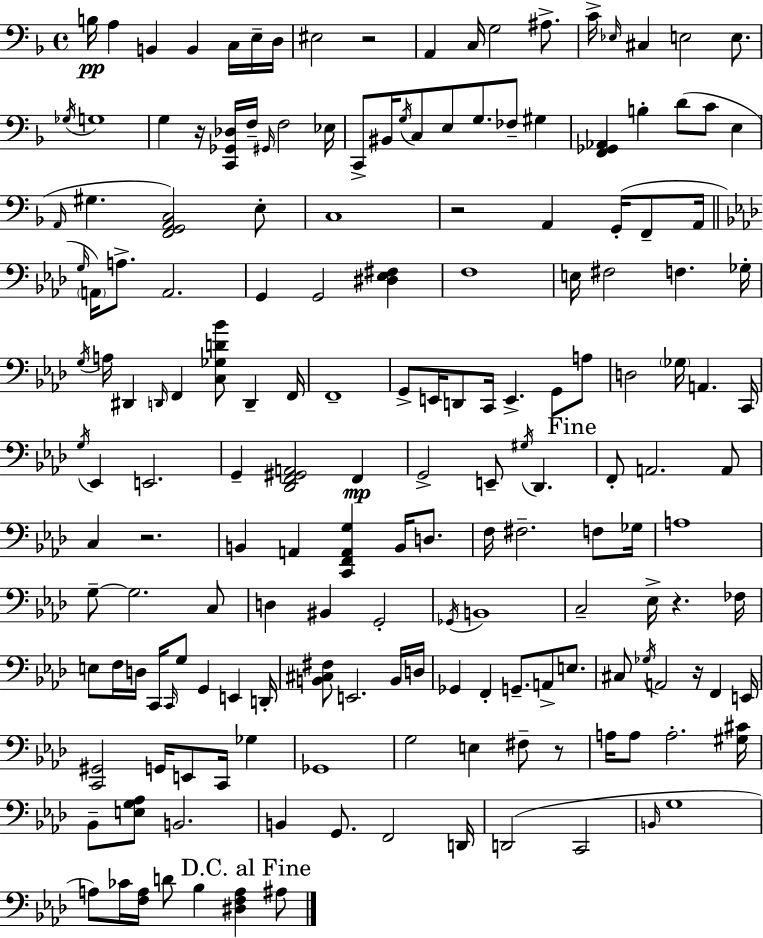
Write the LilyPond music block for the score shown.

{
  \clef bass
  \time 4/4
  \defaultTimeSignature
  \key f \major
  b16\pp a4 b,4 b,4 c16 e16-- d16 | eis2 r2 | a,4 c16 g2 ais8.-> | c'16-> \grace { ees16 } cis4 e2 e8. | \break \acciaccatura { ges16 } g1 | g4 r16 <c, ges, des>16 f16-- \grace { gis,16 } f2 ees16 | c,8-> bis,16 \acciaccatura { g16 } c8 e8 g8. fes8-- gis4 | <f, ges, aes,>4 b4-. d'8( c'8 e4 | \break \grace { a,16 } gis4. <f, g, a, c>2) e8-. | c1 | r2 a,4 g,16-.( f,8-- a,16 | \bar "||" \break \key aes \major \grace { g16 } \parenthesize a,16) a8.-> a,2. | g,4 g,2 <dis ees fis>4 | f1 | e16 fis2 f4. ges16-. | \break \acciaccatura { g16 } a16 dis,4 \grace { d,16 } f,4 <c ges d' bes'>8 d,4-- f,16 | f,1-- | g,8-> e,16 d,8 c,16 e,4.-> g,8 a8 | d2 \parenthesize ges16 a,4. c,16 | \break \acciaccatura { g16 } ees,4 e,2. | g,4-- <des, f, gis, a,>2 f,4\mp | g,2-> e,8-- \acciaccatura { gis16 } des,4. | \once \override Score.RehearsalMark.break-visibility = #begin-of-line-invisible \once \override Score.RehearsalMark.self-alignment-X = #RIGHT \mark "Fine" f,8-. a,2. a,8 | \break c4 r2. | b,4 a,4 <c, f, a, g>4 b,16 d8. | f16 fis2.-- f8 ges16 | a1 | \break g8--~ g2. c8 | d4 bis,4 g,2-. | \acciaccatura { ges,16 } b,1 | c2-- ees16-> r4. fes16 | \break e8 f16 d16 c,16 \grace { c,16 } g8 g,4 e,4 d,16-. | <b, cis fis>8 e,2. b,16 d16 | ges,4 f,4-. g,8.-- a,8-> e8. | cis8 \acciaccatura { ges16 } a,2 r16 f,4 e,16 | \break <c, gis,>2 g,16 e,8 c,16 ges4 | ges,1 | g2 e4 fis8-- r8 | a16 a8 a2.-. <gis cis'>16 | \break bes,8-- <e g aes>8 b,2. | b,4 g,8. f,2 d,16 | d,2( c,2 | \grace { b,16 } g1 | \break a8) ces'16 <f a>16 d'8 bes4 <dis f a>4 ais8 | \once \override Score.RehearsalMark.break-visibility = #begin-of-line-invisible \once \override Score.RehearsalMark.self-alignment-X = #RIGHT \mark "D.C. al Fine" \bar "|."
}